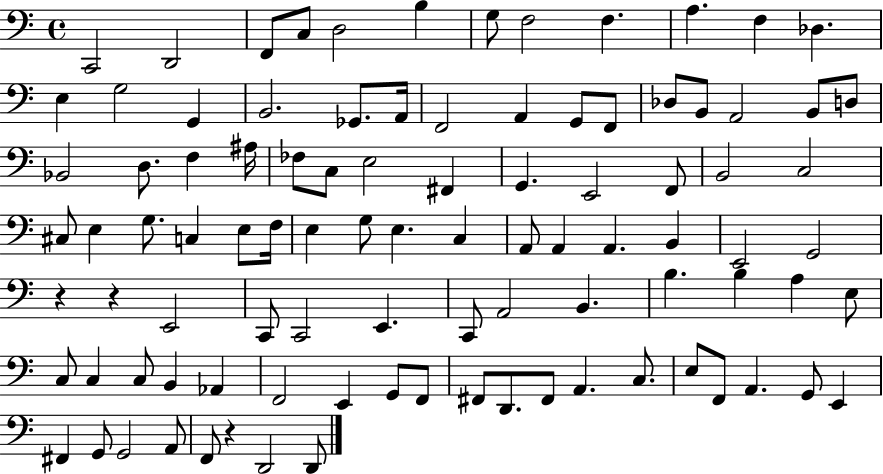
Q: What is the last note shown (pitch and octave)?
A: D2